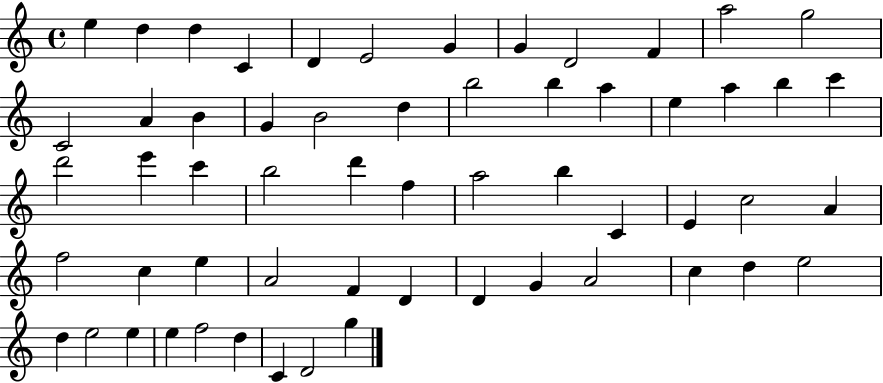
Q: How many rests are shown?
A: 0